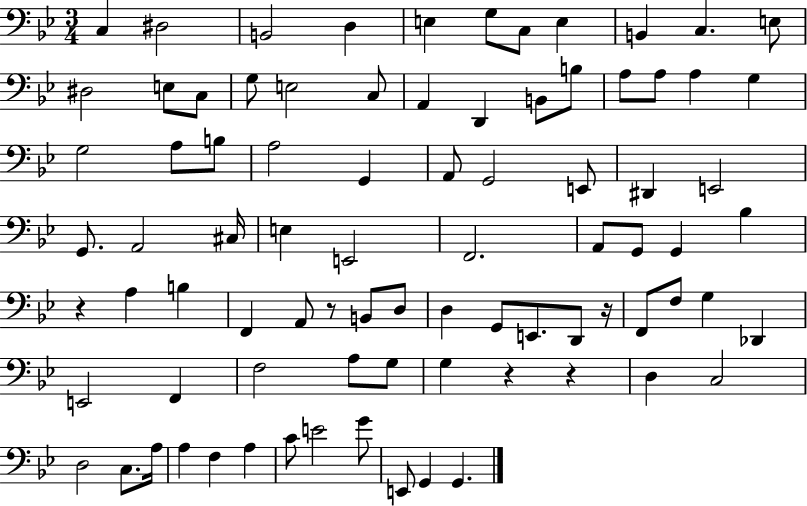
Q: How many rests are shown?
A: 5